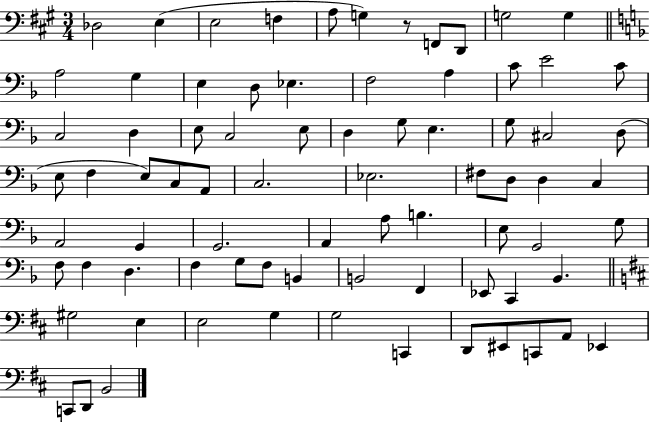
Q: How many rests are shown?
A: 1